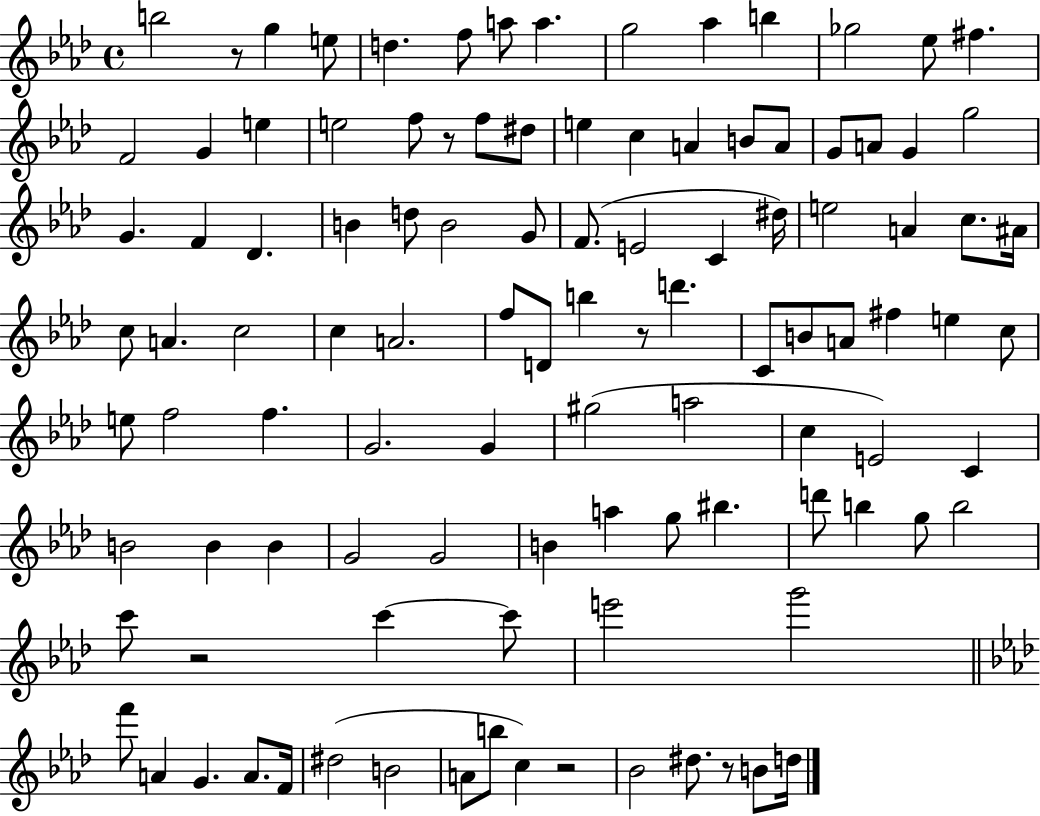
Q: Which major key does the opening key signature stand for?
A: Ab major